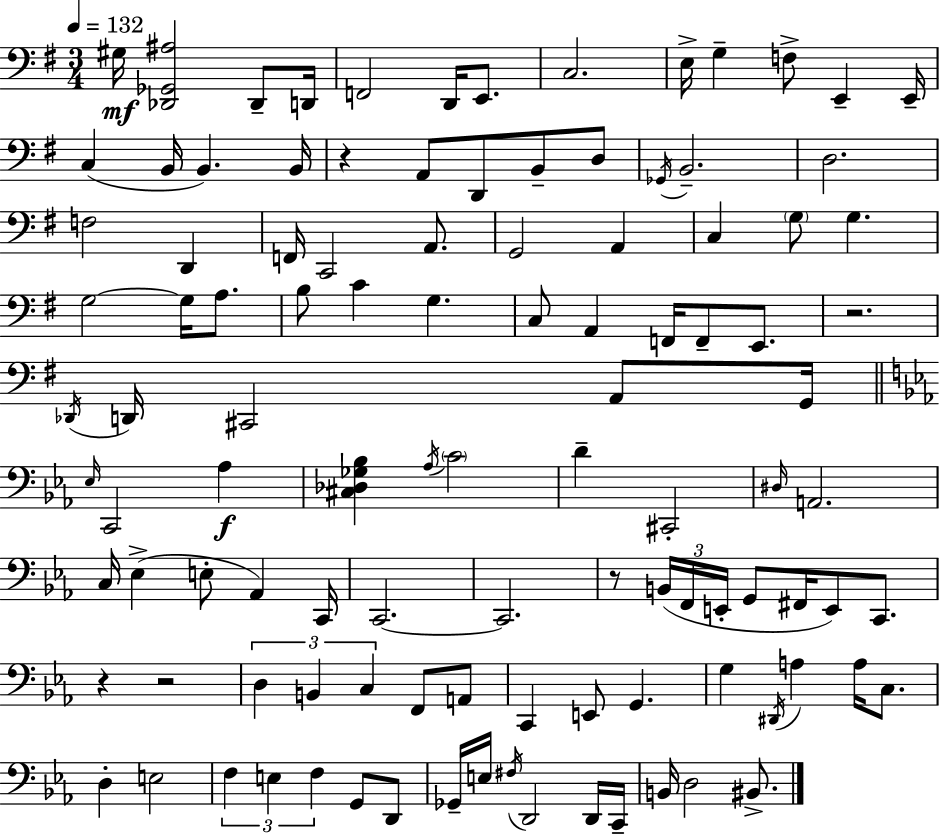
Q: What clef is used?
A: bass